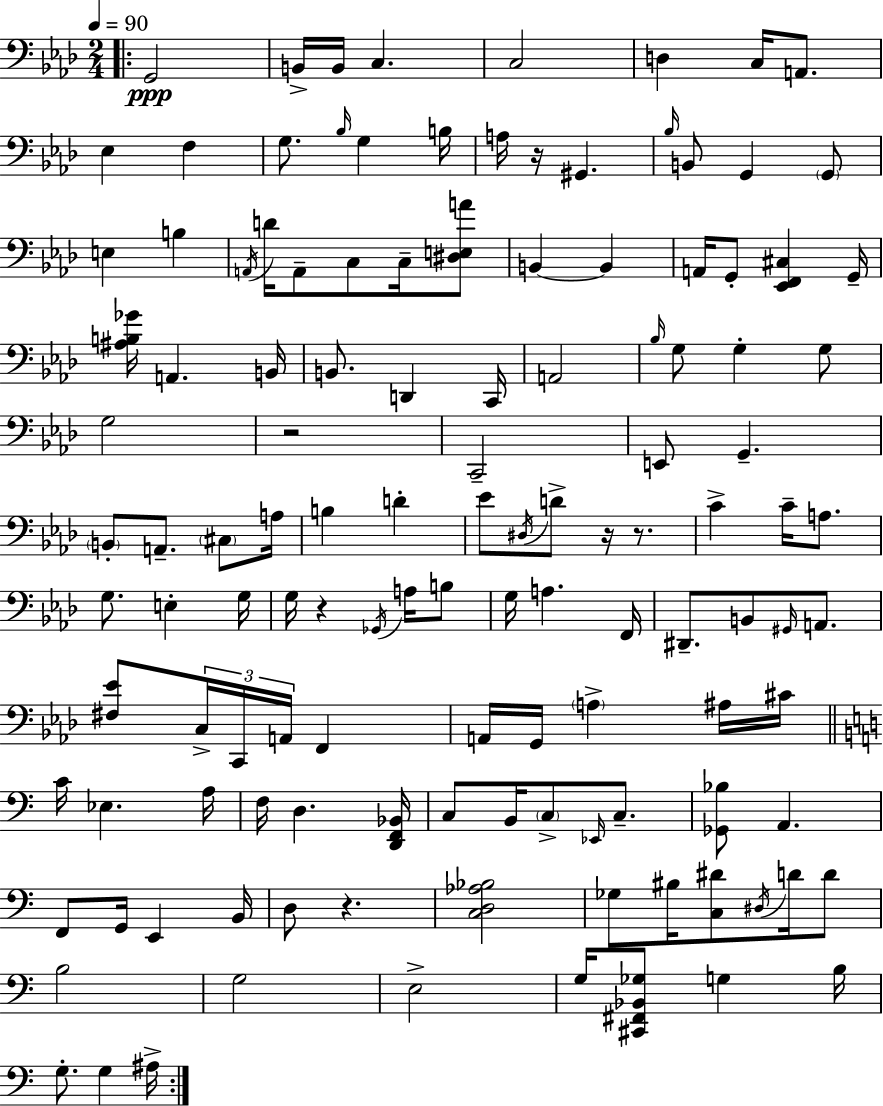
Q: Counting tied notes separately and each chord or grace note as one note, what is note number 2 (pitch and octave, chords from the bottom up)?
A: B2